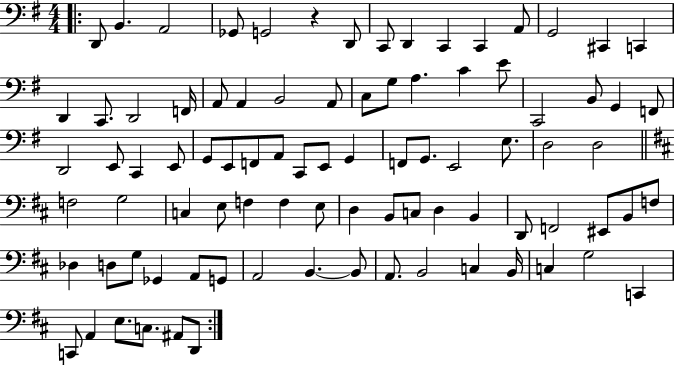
D2/e B2/q. A2/h Gb2/e G2/h R/q D2/e C2/e D2/q C2/q C2/q A2/e G2/h C#2/q C2/q D2/q C2/e. D2/h F2/s A2/e A2/q B2/h A2/e C3/e G3/e A3/q. C4/q E4/e C2/h B2/e G2/q F2/e D2/h E2/e C2/q E2/e G2/e E2/e F2/e A2/e C2/e E2/e G2/q F2/e G2/e. E2/h E3/e. D3/h D3/h F3/h G3/h C3/q E3/e F3/q F3/q E3/e D3/q B2/e C3/e D3/q B2/q D2/e F2/h E#2/e B2/e F3/e Db3/q D3/e G3/e Gb2/q A2/e G2/e A2/h B2/q. B2/e A2/e. B2/h C3/q B2/s C3/q G3/h C2/q C2/e A2/q E3/e. C3/e. A#2/e D2/e